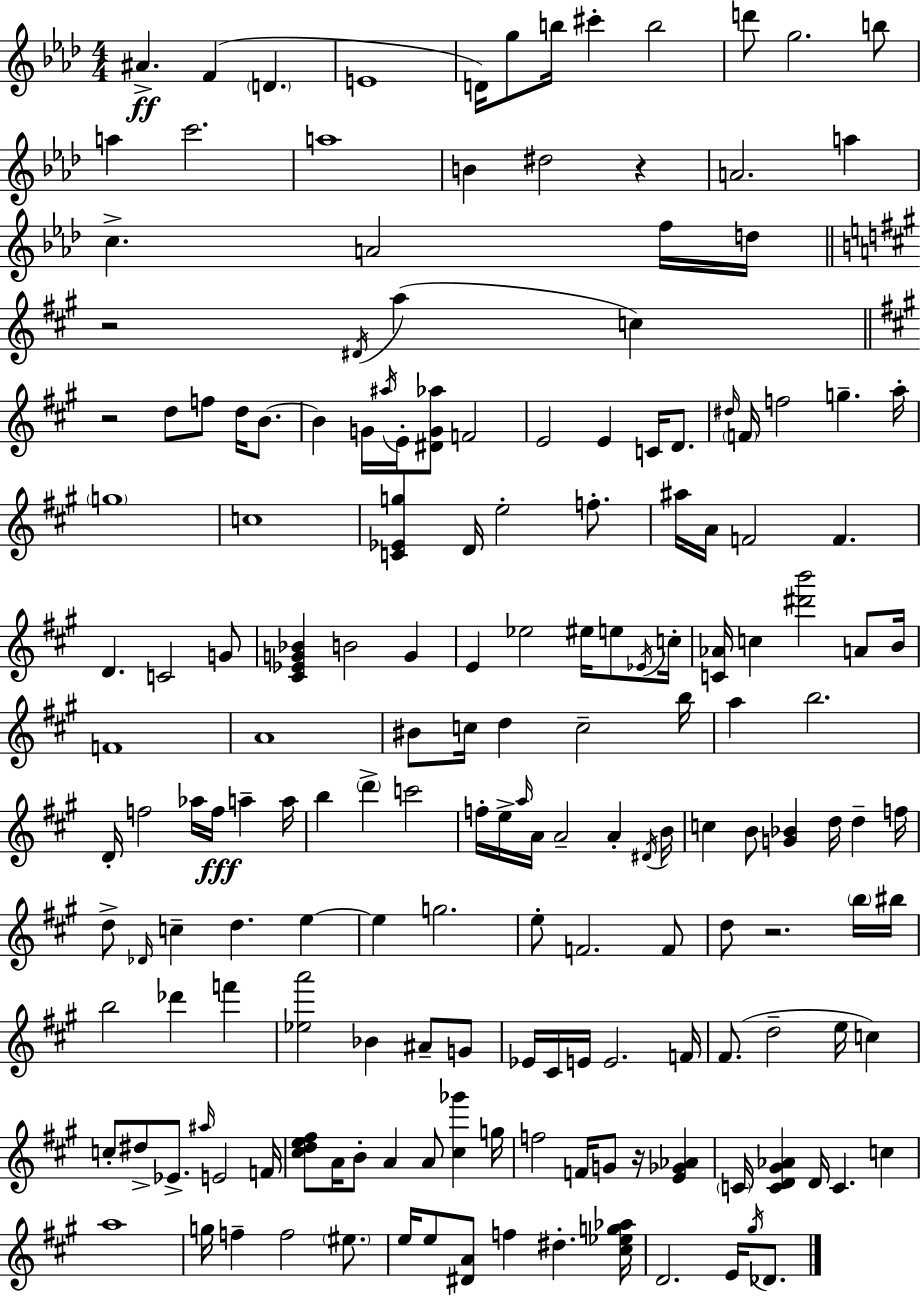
{
  \clef treble
  \numericTimeSignature
  \time 4/4
  \key f \minor
  ais'4.->\ff f'4( \parenthesize d'4. | e'1 | d'16) g''8 b''16 cis'''4-. b''2 | d'''8 g''2. b''8 | \break a''4 c'''2. | a''1 | b'4 dis''2 r4 | a'2. a''4 | \break c''4.-> a'2 f''16 d''16 | \bar "||" \break \key a \major r2 \acciaccatura { dis'16 }( a''4 c''4) | \bar "||" \break \key a \major r2 d''8 f''8 d''16 b'8.~ | b'4 g'16 \acciaccatura { ais''16 } e'16-. <dis' g' aes''>8 f'2 | e'2 e'4 c'16 d'8. | \grace { dis''16 } \parenthesize f'16 f''2 g''4.-- a''16-. | \break \parenthesize g''1 | c''1 | <c' ees' g''>4 d'16 e''2-. f''8.-. | ais''16 a'16 f'2 f'4. | \break d'4. c'2 g'8 | <cis' ees' g' bes'>4 b'2 g'4 | e'4 ees''2 eis''16 e''8 \acciaccatura { ees'16 } c''16-. | <c' aes'>16 c''4 <dis''' b'''>2 a'8 b'16 | \break f'1 | a'1 | bis'8 c''16 d''4 c''2-- b''16 | a''4 b''2. | \break d'16-. f''2 aes''16 f''16\fff a''4-- a''16 | b''4 \parenthesize d'''4-> c'''2 | f''16-. e''16-> \grace { a''16 } a'16 a'2-- a'4-. \acciaccatura { dis'16 } b'16 | c''4 b'8 <g' bes'>4 d''16 d''4-- f''16 | \break d''8-> \grace { des'16 } c''4-- d''4. e''4~ | e''4 g''2. | e''8-. f'2. f'8 | d''8 r2. \parenthesize b''16 bis''16 | \break b''2 des'''4 f'''4 | <ees'' a'''>2 bes'4 ais'8-- g'8 | ees'16 cis'16 e'16 e'2. f'16 | fis'8.( d''2-- e''16 c''4) | \break c''8-. dis''8-> ees'8.-> \grace { ais''16 } e'2 f'16 | <cis'' d'' e'' fis''>8 a'16 b'8-. a'4 a'8 <cis'' ges'''>4 g''16 | f''2 f'16 g'8 r16 <e' ges' aes'>4 | \parenthesize c'16 <c' d' gis' aes'>4 d'16 c'4. c''4 | \break a''1 | g''16 f''4-- f''2 \parenthesize eis''8. | e''16 e''8 <dis' a'>8 f''4 dis''4.-. <cis'' ees'' g'' aes''>16 | d'2. e'16 \acciaccatura { gis''16 } des'8. | \break \bar "|."
}